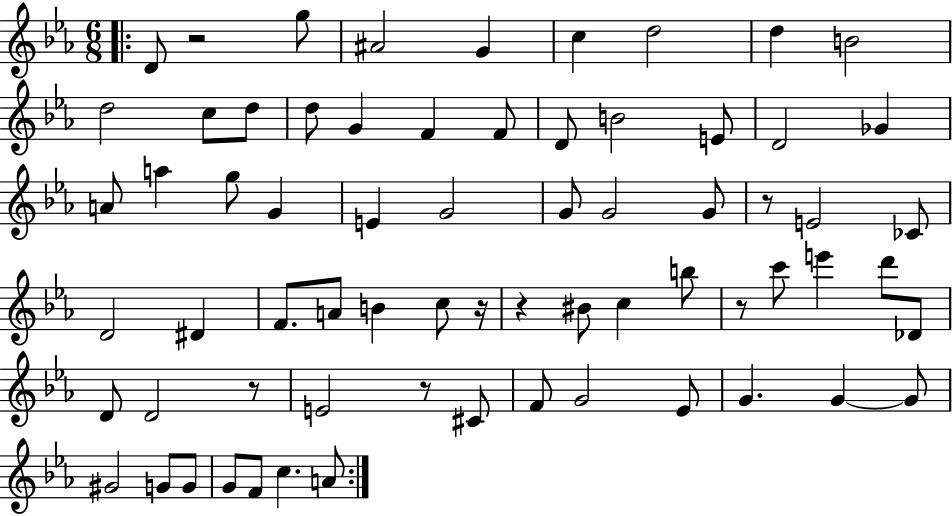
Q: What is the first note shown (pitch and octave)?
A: D4